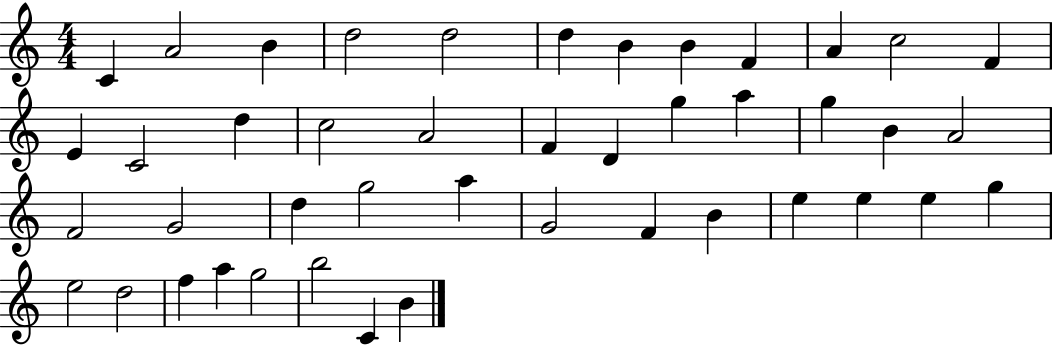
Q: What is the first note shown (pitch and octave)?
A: C4